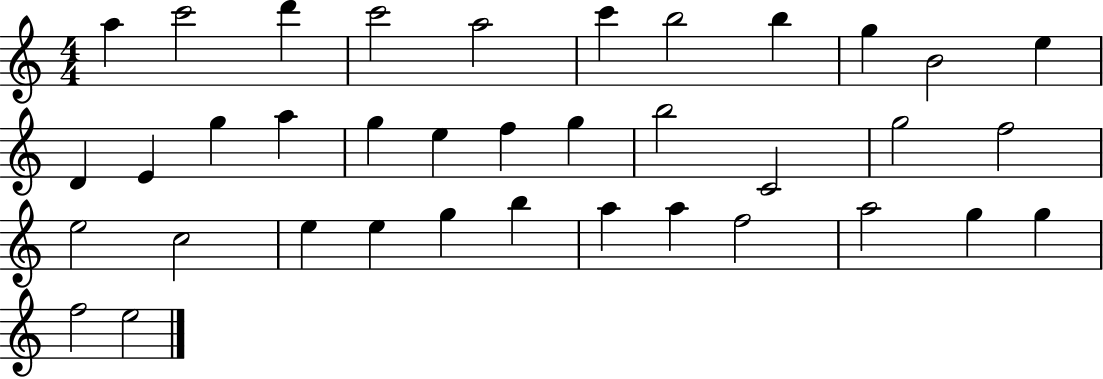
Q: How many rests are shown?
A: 0